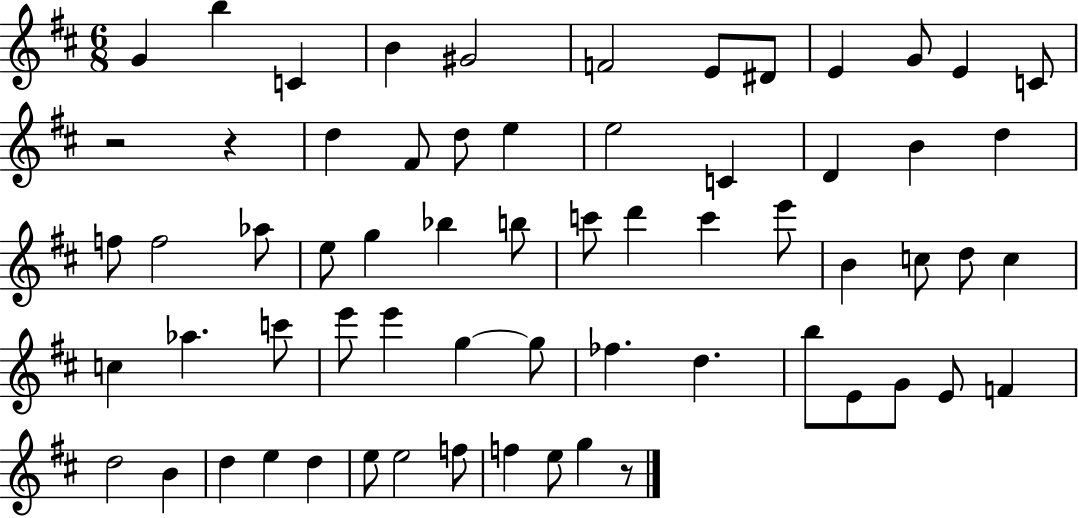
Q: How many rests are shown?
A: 3